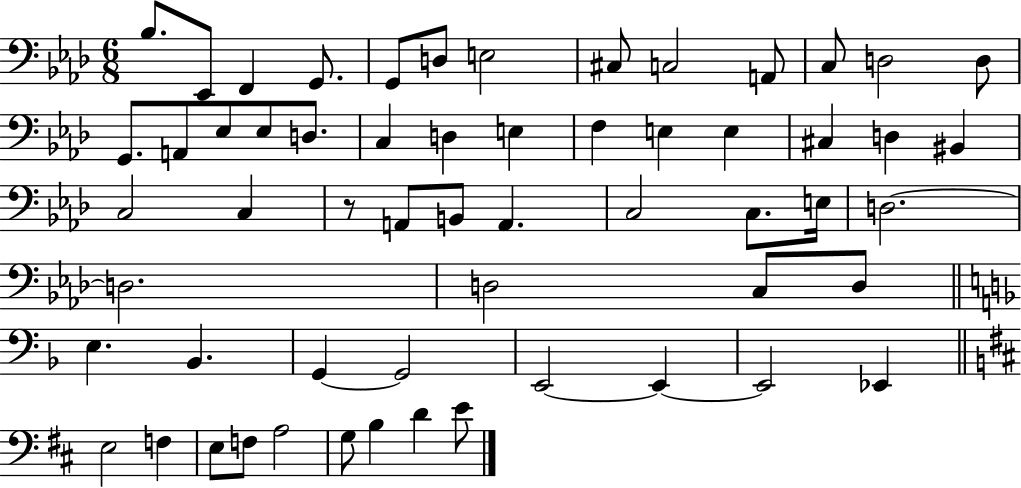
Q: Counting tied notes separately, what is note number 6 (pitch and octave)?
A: D3